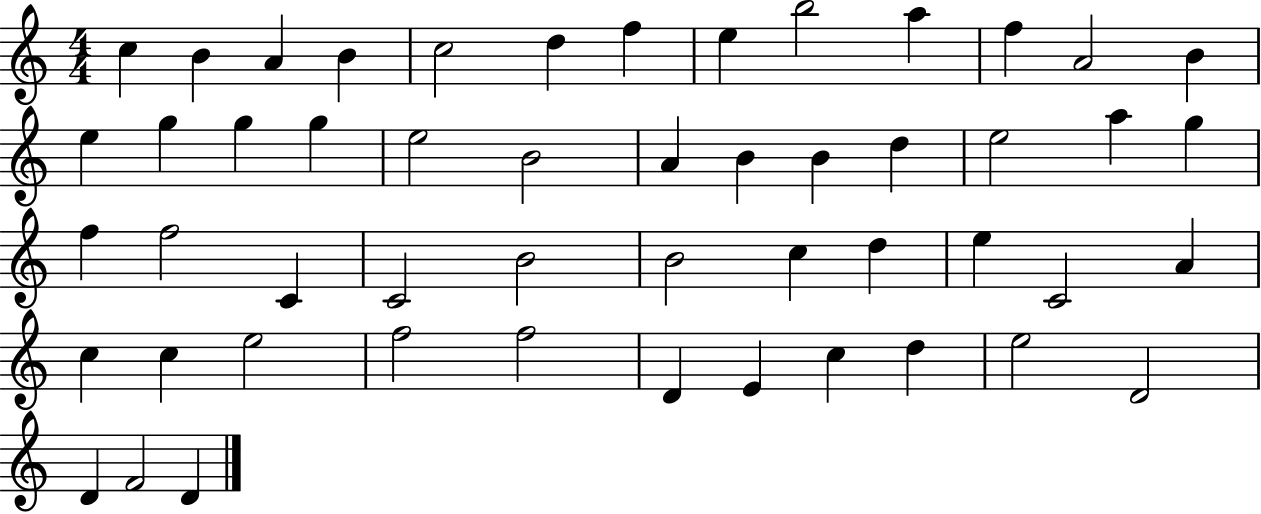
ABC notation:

X:1
T:
M:4/4
L:1/8
K:C
c2 B2 A2 B2 | c4 d2 f2 | e2 b4 a2 | f2 A4 B2 |
e2 g2 g2 g2 | e4 B4 | A2 B2 B2 d2 | e4 a2 g2 |
f2 f4 C2 | C4 B4 | B4 c2 d2 | e2 C4 A2 |
c2 c2 e4 | f4 f4 | D2 E2 c2 d2 | e4 D4 |
D2 F4 D2 |]